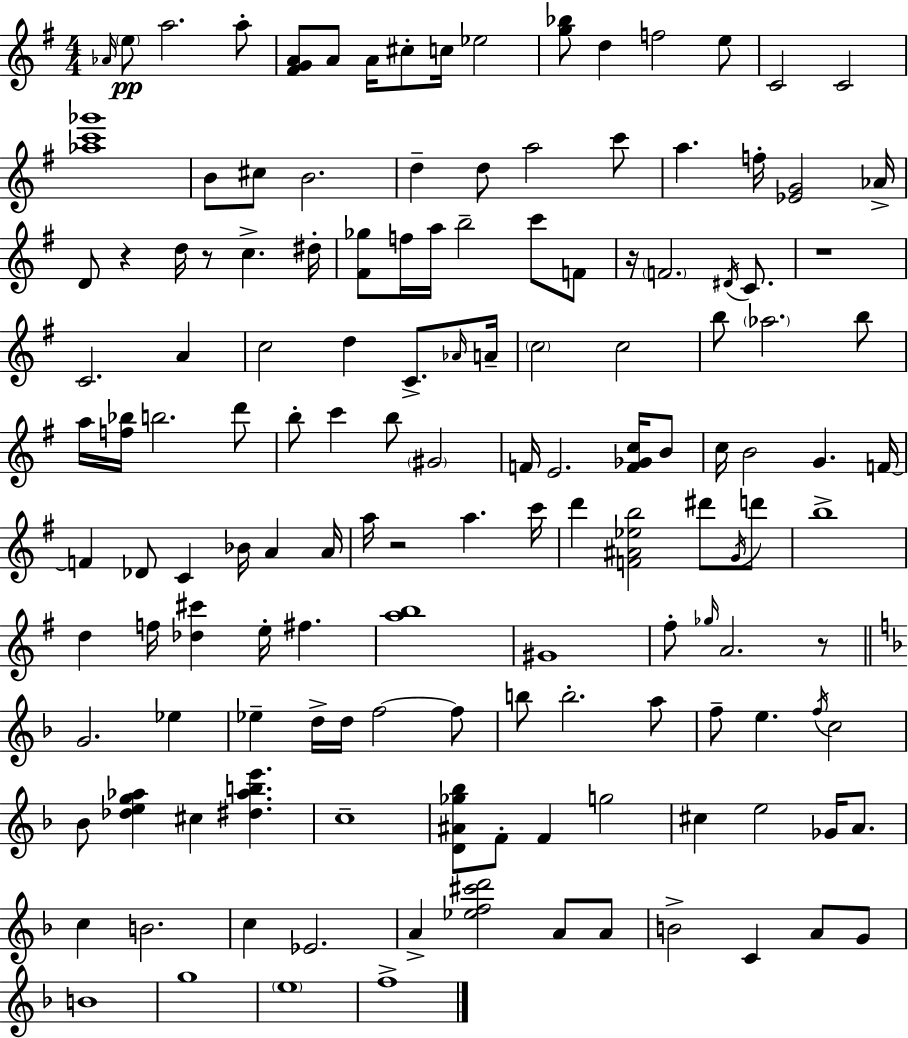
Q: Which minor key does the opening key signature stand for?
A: E minor